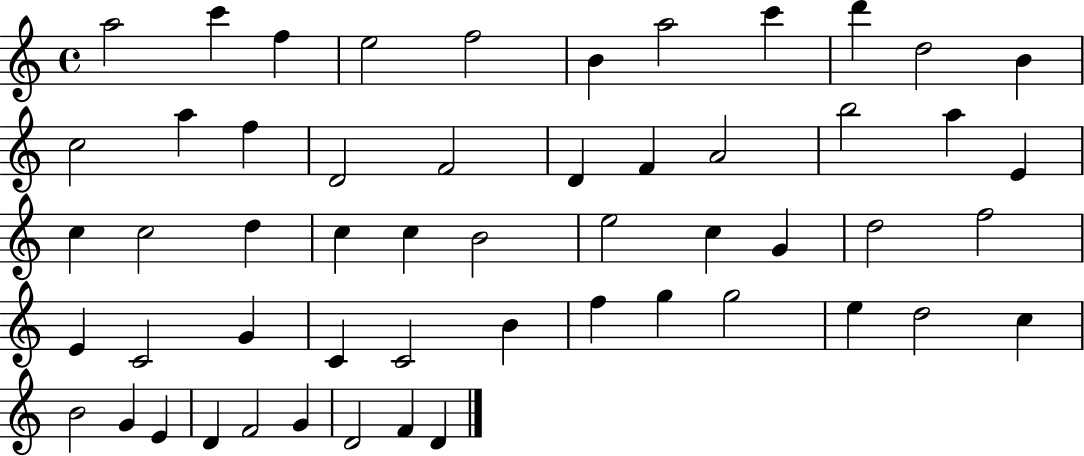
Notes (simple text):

A5/h C6/q F5/q E5/h F5/h B4/q A5/h C6/q D6/q D5/h B4/q C5/h A5/q F5/q D4/h F4/h D4/q F4/q A4/h B5/h A5/q E4/q C5/q C5/h D5/q C5/q C5/q B4/h E5/h C5/q G4/q D5/h F5/h E4/q C4/h G4/q C4/q C4/h B4/q F5/q G5/q G5/h E5/q D5/h C5/q B4/h G4/q E4/q D4/q F4/h G4/q D4/h F4/q D4/q